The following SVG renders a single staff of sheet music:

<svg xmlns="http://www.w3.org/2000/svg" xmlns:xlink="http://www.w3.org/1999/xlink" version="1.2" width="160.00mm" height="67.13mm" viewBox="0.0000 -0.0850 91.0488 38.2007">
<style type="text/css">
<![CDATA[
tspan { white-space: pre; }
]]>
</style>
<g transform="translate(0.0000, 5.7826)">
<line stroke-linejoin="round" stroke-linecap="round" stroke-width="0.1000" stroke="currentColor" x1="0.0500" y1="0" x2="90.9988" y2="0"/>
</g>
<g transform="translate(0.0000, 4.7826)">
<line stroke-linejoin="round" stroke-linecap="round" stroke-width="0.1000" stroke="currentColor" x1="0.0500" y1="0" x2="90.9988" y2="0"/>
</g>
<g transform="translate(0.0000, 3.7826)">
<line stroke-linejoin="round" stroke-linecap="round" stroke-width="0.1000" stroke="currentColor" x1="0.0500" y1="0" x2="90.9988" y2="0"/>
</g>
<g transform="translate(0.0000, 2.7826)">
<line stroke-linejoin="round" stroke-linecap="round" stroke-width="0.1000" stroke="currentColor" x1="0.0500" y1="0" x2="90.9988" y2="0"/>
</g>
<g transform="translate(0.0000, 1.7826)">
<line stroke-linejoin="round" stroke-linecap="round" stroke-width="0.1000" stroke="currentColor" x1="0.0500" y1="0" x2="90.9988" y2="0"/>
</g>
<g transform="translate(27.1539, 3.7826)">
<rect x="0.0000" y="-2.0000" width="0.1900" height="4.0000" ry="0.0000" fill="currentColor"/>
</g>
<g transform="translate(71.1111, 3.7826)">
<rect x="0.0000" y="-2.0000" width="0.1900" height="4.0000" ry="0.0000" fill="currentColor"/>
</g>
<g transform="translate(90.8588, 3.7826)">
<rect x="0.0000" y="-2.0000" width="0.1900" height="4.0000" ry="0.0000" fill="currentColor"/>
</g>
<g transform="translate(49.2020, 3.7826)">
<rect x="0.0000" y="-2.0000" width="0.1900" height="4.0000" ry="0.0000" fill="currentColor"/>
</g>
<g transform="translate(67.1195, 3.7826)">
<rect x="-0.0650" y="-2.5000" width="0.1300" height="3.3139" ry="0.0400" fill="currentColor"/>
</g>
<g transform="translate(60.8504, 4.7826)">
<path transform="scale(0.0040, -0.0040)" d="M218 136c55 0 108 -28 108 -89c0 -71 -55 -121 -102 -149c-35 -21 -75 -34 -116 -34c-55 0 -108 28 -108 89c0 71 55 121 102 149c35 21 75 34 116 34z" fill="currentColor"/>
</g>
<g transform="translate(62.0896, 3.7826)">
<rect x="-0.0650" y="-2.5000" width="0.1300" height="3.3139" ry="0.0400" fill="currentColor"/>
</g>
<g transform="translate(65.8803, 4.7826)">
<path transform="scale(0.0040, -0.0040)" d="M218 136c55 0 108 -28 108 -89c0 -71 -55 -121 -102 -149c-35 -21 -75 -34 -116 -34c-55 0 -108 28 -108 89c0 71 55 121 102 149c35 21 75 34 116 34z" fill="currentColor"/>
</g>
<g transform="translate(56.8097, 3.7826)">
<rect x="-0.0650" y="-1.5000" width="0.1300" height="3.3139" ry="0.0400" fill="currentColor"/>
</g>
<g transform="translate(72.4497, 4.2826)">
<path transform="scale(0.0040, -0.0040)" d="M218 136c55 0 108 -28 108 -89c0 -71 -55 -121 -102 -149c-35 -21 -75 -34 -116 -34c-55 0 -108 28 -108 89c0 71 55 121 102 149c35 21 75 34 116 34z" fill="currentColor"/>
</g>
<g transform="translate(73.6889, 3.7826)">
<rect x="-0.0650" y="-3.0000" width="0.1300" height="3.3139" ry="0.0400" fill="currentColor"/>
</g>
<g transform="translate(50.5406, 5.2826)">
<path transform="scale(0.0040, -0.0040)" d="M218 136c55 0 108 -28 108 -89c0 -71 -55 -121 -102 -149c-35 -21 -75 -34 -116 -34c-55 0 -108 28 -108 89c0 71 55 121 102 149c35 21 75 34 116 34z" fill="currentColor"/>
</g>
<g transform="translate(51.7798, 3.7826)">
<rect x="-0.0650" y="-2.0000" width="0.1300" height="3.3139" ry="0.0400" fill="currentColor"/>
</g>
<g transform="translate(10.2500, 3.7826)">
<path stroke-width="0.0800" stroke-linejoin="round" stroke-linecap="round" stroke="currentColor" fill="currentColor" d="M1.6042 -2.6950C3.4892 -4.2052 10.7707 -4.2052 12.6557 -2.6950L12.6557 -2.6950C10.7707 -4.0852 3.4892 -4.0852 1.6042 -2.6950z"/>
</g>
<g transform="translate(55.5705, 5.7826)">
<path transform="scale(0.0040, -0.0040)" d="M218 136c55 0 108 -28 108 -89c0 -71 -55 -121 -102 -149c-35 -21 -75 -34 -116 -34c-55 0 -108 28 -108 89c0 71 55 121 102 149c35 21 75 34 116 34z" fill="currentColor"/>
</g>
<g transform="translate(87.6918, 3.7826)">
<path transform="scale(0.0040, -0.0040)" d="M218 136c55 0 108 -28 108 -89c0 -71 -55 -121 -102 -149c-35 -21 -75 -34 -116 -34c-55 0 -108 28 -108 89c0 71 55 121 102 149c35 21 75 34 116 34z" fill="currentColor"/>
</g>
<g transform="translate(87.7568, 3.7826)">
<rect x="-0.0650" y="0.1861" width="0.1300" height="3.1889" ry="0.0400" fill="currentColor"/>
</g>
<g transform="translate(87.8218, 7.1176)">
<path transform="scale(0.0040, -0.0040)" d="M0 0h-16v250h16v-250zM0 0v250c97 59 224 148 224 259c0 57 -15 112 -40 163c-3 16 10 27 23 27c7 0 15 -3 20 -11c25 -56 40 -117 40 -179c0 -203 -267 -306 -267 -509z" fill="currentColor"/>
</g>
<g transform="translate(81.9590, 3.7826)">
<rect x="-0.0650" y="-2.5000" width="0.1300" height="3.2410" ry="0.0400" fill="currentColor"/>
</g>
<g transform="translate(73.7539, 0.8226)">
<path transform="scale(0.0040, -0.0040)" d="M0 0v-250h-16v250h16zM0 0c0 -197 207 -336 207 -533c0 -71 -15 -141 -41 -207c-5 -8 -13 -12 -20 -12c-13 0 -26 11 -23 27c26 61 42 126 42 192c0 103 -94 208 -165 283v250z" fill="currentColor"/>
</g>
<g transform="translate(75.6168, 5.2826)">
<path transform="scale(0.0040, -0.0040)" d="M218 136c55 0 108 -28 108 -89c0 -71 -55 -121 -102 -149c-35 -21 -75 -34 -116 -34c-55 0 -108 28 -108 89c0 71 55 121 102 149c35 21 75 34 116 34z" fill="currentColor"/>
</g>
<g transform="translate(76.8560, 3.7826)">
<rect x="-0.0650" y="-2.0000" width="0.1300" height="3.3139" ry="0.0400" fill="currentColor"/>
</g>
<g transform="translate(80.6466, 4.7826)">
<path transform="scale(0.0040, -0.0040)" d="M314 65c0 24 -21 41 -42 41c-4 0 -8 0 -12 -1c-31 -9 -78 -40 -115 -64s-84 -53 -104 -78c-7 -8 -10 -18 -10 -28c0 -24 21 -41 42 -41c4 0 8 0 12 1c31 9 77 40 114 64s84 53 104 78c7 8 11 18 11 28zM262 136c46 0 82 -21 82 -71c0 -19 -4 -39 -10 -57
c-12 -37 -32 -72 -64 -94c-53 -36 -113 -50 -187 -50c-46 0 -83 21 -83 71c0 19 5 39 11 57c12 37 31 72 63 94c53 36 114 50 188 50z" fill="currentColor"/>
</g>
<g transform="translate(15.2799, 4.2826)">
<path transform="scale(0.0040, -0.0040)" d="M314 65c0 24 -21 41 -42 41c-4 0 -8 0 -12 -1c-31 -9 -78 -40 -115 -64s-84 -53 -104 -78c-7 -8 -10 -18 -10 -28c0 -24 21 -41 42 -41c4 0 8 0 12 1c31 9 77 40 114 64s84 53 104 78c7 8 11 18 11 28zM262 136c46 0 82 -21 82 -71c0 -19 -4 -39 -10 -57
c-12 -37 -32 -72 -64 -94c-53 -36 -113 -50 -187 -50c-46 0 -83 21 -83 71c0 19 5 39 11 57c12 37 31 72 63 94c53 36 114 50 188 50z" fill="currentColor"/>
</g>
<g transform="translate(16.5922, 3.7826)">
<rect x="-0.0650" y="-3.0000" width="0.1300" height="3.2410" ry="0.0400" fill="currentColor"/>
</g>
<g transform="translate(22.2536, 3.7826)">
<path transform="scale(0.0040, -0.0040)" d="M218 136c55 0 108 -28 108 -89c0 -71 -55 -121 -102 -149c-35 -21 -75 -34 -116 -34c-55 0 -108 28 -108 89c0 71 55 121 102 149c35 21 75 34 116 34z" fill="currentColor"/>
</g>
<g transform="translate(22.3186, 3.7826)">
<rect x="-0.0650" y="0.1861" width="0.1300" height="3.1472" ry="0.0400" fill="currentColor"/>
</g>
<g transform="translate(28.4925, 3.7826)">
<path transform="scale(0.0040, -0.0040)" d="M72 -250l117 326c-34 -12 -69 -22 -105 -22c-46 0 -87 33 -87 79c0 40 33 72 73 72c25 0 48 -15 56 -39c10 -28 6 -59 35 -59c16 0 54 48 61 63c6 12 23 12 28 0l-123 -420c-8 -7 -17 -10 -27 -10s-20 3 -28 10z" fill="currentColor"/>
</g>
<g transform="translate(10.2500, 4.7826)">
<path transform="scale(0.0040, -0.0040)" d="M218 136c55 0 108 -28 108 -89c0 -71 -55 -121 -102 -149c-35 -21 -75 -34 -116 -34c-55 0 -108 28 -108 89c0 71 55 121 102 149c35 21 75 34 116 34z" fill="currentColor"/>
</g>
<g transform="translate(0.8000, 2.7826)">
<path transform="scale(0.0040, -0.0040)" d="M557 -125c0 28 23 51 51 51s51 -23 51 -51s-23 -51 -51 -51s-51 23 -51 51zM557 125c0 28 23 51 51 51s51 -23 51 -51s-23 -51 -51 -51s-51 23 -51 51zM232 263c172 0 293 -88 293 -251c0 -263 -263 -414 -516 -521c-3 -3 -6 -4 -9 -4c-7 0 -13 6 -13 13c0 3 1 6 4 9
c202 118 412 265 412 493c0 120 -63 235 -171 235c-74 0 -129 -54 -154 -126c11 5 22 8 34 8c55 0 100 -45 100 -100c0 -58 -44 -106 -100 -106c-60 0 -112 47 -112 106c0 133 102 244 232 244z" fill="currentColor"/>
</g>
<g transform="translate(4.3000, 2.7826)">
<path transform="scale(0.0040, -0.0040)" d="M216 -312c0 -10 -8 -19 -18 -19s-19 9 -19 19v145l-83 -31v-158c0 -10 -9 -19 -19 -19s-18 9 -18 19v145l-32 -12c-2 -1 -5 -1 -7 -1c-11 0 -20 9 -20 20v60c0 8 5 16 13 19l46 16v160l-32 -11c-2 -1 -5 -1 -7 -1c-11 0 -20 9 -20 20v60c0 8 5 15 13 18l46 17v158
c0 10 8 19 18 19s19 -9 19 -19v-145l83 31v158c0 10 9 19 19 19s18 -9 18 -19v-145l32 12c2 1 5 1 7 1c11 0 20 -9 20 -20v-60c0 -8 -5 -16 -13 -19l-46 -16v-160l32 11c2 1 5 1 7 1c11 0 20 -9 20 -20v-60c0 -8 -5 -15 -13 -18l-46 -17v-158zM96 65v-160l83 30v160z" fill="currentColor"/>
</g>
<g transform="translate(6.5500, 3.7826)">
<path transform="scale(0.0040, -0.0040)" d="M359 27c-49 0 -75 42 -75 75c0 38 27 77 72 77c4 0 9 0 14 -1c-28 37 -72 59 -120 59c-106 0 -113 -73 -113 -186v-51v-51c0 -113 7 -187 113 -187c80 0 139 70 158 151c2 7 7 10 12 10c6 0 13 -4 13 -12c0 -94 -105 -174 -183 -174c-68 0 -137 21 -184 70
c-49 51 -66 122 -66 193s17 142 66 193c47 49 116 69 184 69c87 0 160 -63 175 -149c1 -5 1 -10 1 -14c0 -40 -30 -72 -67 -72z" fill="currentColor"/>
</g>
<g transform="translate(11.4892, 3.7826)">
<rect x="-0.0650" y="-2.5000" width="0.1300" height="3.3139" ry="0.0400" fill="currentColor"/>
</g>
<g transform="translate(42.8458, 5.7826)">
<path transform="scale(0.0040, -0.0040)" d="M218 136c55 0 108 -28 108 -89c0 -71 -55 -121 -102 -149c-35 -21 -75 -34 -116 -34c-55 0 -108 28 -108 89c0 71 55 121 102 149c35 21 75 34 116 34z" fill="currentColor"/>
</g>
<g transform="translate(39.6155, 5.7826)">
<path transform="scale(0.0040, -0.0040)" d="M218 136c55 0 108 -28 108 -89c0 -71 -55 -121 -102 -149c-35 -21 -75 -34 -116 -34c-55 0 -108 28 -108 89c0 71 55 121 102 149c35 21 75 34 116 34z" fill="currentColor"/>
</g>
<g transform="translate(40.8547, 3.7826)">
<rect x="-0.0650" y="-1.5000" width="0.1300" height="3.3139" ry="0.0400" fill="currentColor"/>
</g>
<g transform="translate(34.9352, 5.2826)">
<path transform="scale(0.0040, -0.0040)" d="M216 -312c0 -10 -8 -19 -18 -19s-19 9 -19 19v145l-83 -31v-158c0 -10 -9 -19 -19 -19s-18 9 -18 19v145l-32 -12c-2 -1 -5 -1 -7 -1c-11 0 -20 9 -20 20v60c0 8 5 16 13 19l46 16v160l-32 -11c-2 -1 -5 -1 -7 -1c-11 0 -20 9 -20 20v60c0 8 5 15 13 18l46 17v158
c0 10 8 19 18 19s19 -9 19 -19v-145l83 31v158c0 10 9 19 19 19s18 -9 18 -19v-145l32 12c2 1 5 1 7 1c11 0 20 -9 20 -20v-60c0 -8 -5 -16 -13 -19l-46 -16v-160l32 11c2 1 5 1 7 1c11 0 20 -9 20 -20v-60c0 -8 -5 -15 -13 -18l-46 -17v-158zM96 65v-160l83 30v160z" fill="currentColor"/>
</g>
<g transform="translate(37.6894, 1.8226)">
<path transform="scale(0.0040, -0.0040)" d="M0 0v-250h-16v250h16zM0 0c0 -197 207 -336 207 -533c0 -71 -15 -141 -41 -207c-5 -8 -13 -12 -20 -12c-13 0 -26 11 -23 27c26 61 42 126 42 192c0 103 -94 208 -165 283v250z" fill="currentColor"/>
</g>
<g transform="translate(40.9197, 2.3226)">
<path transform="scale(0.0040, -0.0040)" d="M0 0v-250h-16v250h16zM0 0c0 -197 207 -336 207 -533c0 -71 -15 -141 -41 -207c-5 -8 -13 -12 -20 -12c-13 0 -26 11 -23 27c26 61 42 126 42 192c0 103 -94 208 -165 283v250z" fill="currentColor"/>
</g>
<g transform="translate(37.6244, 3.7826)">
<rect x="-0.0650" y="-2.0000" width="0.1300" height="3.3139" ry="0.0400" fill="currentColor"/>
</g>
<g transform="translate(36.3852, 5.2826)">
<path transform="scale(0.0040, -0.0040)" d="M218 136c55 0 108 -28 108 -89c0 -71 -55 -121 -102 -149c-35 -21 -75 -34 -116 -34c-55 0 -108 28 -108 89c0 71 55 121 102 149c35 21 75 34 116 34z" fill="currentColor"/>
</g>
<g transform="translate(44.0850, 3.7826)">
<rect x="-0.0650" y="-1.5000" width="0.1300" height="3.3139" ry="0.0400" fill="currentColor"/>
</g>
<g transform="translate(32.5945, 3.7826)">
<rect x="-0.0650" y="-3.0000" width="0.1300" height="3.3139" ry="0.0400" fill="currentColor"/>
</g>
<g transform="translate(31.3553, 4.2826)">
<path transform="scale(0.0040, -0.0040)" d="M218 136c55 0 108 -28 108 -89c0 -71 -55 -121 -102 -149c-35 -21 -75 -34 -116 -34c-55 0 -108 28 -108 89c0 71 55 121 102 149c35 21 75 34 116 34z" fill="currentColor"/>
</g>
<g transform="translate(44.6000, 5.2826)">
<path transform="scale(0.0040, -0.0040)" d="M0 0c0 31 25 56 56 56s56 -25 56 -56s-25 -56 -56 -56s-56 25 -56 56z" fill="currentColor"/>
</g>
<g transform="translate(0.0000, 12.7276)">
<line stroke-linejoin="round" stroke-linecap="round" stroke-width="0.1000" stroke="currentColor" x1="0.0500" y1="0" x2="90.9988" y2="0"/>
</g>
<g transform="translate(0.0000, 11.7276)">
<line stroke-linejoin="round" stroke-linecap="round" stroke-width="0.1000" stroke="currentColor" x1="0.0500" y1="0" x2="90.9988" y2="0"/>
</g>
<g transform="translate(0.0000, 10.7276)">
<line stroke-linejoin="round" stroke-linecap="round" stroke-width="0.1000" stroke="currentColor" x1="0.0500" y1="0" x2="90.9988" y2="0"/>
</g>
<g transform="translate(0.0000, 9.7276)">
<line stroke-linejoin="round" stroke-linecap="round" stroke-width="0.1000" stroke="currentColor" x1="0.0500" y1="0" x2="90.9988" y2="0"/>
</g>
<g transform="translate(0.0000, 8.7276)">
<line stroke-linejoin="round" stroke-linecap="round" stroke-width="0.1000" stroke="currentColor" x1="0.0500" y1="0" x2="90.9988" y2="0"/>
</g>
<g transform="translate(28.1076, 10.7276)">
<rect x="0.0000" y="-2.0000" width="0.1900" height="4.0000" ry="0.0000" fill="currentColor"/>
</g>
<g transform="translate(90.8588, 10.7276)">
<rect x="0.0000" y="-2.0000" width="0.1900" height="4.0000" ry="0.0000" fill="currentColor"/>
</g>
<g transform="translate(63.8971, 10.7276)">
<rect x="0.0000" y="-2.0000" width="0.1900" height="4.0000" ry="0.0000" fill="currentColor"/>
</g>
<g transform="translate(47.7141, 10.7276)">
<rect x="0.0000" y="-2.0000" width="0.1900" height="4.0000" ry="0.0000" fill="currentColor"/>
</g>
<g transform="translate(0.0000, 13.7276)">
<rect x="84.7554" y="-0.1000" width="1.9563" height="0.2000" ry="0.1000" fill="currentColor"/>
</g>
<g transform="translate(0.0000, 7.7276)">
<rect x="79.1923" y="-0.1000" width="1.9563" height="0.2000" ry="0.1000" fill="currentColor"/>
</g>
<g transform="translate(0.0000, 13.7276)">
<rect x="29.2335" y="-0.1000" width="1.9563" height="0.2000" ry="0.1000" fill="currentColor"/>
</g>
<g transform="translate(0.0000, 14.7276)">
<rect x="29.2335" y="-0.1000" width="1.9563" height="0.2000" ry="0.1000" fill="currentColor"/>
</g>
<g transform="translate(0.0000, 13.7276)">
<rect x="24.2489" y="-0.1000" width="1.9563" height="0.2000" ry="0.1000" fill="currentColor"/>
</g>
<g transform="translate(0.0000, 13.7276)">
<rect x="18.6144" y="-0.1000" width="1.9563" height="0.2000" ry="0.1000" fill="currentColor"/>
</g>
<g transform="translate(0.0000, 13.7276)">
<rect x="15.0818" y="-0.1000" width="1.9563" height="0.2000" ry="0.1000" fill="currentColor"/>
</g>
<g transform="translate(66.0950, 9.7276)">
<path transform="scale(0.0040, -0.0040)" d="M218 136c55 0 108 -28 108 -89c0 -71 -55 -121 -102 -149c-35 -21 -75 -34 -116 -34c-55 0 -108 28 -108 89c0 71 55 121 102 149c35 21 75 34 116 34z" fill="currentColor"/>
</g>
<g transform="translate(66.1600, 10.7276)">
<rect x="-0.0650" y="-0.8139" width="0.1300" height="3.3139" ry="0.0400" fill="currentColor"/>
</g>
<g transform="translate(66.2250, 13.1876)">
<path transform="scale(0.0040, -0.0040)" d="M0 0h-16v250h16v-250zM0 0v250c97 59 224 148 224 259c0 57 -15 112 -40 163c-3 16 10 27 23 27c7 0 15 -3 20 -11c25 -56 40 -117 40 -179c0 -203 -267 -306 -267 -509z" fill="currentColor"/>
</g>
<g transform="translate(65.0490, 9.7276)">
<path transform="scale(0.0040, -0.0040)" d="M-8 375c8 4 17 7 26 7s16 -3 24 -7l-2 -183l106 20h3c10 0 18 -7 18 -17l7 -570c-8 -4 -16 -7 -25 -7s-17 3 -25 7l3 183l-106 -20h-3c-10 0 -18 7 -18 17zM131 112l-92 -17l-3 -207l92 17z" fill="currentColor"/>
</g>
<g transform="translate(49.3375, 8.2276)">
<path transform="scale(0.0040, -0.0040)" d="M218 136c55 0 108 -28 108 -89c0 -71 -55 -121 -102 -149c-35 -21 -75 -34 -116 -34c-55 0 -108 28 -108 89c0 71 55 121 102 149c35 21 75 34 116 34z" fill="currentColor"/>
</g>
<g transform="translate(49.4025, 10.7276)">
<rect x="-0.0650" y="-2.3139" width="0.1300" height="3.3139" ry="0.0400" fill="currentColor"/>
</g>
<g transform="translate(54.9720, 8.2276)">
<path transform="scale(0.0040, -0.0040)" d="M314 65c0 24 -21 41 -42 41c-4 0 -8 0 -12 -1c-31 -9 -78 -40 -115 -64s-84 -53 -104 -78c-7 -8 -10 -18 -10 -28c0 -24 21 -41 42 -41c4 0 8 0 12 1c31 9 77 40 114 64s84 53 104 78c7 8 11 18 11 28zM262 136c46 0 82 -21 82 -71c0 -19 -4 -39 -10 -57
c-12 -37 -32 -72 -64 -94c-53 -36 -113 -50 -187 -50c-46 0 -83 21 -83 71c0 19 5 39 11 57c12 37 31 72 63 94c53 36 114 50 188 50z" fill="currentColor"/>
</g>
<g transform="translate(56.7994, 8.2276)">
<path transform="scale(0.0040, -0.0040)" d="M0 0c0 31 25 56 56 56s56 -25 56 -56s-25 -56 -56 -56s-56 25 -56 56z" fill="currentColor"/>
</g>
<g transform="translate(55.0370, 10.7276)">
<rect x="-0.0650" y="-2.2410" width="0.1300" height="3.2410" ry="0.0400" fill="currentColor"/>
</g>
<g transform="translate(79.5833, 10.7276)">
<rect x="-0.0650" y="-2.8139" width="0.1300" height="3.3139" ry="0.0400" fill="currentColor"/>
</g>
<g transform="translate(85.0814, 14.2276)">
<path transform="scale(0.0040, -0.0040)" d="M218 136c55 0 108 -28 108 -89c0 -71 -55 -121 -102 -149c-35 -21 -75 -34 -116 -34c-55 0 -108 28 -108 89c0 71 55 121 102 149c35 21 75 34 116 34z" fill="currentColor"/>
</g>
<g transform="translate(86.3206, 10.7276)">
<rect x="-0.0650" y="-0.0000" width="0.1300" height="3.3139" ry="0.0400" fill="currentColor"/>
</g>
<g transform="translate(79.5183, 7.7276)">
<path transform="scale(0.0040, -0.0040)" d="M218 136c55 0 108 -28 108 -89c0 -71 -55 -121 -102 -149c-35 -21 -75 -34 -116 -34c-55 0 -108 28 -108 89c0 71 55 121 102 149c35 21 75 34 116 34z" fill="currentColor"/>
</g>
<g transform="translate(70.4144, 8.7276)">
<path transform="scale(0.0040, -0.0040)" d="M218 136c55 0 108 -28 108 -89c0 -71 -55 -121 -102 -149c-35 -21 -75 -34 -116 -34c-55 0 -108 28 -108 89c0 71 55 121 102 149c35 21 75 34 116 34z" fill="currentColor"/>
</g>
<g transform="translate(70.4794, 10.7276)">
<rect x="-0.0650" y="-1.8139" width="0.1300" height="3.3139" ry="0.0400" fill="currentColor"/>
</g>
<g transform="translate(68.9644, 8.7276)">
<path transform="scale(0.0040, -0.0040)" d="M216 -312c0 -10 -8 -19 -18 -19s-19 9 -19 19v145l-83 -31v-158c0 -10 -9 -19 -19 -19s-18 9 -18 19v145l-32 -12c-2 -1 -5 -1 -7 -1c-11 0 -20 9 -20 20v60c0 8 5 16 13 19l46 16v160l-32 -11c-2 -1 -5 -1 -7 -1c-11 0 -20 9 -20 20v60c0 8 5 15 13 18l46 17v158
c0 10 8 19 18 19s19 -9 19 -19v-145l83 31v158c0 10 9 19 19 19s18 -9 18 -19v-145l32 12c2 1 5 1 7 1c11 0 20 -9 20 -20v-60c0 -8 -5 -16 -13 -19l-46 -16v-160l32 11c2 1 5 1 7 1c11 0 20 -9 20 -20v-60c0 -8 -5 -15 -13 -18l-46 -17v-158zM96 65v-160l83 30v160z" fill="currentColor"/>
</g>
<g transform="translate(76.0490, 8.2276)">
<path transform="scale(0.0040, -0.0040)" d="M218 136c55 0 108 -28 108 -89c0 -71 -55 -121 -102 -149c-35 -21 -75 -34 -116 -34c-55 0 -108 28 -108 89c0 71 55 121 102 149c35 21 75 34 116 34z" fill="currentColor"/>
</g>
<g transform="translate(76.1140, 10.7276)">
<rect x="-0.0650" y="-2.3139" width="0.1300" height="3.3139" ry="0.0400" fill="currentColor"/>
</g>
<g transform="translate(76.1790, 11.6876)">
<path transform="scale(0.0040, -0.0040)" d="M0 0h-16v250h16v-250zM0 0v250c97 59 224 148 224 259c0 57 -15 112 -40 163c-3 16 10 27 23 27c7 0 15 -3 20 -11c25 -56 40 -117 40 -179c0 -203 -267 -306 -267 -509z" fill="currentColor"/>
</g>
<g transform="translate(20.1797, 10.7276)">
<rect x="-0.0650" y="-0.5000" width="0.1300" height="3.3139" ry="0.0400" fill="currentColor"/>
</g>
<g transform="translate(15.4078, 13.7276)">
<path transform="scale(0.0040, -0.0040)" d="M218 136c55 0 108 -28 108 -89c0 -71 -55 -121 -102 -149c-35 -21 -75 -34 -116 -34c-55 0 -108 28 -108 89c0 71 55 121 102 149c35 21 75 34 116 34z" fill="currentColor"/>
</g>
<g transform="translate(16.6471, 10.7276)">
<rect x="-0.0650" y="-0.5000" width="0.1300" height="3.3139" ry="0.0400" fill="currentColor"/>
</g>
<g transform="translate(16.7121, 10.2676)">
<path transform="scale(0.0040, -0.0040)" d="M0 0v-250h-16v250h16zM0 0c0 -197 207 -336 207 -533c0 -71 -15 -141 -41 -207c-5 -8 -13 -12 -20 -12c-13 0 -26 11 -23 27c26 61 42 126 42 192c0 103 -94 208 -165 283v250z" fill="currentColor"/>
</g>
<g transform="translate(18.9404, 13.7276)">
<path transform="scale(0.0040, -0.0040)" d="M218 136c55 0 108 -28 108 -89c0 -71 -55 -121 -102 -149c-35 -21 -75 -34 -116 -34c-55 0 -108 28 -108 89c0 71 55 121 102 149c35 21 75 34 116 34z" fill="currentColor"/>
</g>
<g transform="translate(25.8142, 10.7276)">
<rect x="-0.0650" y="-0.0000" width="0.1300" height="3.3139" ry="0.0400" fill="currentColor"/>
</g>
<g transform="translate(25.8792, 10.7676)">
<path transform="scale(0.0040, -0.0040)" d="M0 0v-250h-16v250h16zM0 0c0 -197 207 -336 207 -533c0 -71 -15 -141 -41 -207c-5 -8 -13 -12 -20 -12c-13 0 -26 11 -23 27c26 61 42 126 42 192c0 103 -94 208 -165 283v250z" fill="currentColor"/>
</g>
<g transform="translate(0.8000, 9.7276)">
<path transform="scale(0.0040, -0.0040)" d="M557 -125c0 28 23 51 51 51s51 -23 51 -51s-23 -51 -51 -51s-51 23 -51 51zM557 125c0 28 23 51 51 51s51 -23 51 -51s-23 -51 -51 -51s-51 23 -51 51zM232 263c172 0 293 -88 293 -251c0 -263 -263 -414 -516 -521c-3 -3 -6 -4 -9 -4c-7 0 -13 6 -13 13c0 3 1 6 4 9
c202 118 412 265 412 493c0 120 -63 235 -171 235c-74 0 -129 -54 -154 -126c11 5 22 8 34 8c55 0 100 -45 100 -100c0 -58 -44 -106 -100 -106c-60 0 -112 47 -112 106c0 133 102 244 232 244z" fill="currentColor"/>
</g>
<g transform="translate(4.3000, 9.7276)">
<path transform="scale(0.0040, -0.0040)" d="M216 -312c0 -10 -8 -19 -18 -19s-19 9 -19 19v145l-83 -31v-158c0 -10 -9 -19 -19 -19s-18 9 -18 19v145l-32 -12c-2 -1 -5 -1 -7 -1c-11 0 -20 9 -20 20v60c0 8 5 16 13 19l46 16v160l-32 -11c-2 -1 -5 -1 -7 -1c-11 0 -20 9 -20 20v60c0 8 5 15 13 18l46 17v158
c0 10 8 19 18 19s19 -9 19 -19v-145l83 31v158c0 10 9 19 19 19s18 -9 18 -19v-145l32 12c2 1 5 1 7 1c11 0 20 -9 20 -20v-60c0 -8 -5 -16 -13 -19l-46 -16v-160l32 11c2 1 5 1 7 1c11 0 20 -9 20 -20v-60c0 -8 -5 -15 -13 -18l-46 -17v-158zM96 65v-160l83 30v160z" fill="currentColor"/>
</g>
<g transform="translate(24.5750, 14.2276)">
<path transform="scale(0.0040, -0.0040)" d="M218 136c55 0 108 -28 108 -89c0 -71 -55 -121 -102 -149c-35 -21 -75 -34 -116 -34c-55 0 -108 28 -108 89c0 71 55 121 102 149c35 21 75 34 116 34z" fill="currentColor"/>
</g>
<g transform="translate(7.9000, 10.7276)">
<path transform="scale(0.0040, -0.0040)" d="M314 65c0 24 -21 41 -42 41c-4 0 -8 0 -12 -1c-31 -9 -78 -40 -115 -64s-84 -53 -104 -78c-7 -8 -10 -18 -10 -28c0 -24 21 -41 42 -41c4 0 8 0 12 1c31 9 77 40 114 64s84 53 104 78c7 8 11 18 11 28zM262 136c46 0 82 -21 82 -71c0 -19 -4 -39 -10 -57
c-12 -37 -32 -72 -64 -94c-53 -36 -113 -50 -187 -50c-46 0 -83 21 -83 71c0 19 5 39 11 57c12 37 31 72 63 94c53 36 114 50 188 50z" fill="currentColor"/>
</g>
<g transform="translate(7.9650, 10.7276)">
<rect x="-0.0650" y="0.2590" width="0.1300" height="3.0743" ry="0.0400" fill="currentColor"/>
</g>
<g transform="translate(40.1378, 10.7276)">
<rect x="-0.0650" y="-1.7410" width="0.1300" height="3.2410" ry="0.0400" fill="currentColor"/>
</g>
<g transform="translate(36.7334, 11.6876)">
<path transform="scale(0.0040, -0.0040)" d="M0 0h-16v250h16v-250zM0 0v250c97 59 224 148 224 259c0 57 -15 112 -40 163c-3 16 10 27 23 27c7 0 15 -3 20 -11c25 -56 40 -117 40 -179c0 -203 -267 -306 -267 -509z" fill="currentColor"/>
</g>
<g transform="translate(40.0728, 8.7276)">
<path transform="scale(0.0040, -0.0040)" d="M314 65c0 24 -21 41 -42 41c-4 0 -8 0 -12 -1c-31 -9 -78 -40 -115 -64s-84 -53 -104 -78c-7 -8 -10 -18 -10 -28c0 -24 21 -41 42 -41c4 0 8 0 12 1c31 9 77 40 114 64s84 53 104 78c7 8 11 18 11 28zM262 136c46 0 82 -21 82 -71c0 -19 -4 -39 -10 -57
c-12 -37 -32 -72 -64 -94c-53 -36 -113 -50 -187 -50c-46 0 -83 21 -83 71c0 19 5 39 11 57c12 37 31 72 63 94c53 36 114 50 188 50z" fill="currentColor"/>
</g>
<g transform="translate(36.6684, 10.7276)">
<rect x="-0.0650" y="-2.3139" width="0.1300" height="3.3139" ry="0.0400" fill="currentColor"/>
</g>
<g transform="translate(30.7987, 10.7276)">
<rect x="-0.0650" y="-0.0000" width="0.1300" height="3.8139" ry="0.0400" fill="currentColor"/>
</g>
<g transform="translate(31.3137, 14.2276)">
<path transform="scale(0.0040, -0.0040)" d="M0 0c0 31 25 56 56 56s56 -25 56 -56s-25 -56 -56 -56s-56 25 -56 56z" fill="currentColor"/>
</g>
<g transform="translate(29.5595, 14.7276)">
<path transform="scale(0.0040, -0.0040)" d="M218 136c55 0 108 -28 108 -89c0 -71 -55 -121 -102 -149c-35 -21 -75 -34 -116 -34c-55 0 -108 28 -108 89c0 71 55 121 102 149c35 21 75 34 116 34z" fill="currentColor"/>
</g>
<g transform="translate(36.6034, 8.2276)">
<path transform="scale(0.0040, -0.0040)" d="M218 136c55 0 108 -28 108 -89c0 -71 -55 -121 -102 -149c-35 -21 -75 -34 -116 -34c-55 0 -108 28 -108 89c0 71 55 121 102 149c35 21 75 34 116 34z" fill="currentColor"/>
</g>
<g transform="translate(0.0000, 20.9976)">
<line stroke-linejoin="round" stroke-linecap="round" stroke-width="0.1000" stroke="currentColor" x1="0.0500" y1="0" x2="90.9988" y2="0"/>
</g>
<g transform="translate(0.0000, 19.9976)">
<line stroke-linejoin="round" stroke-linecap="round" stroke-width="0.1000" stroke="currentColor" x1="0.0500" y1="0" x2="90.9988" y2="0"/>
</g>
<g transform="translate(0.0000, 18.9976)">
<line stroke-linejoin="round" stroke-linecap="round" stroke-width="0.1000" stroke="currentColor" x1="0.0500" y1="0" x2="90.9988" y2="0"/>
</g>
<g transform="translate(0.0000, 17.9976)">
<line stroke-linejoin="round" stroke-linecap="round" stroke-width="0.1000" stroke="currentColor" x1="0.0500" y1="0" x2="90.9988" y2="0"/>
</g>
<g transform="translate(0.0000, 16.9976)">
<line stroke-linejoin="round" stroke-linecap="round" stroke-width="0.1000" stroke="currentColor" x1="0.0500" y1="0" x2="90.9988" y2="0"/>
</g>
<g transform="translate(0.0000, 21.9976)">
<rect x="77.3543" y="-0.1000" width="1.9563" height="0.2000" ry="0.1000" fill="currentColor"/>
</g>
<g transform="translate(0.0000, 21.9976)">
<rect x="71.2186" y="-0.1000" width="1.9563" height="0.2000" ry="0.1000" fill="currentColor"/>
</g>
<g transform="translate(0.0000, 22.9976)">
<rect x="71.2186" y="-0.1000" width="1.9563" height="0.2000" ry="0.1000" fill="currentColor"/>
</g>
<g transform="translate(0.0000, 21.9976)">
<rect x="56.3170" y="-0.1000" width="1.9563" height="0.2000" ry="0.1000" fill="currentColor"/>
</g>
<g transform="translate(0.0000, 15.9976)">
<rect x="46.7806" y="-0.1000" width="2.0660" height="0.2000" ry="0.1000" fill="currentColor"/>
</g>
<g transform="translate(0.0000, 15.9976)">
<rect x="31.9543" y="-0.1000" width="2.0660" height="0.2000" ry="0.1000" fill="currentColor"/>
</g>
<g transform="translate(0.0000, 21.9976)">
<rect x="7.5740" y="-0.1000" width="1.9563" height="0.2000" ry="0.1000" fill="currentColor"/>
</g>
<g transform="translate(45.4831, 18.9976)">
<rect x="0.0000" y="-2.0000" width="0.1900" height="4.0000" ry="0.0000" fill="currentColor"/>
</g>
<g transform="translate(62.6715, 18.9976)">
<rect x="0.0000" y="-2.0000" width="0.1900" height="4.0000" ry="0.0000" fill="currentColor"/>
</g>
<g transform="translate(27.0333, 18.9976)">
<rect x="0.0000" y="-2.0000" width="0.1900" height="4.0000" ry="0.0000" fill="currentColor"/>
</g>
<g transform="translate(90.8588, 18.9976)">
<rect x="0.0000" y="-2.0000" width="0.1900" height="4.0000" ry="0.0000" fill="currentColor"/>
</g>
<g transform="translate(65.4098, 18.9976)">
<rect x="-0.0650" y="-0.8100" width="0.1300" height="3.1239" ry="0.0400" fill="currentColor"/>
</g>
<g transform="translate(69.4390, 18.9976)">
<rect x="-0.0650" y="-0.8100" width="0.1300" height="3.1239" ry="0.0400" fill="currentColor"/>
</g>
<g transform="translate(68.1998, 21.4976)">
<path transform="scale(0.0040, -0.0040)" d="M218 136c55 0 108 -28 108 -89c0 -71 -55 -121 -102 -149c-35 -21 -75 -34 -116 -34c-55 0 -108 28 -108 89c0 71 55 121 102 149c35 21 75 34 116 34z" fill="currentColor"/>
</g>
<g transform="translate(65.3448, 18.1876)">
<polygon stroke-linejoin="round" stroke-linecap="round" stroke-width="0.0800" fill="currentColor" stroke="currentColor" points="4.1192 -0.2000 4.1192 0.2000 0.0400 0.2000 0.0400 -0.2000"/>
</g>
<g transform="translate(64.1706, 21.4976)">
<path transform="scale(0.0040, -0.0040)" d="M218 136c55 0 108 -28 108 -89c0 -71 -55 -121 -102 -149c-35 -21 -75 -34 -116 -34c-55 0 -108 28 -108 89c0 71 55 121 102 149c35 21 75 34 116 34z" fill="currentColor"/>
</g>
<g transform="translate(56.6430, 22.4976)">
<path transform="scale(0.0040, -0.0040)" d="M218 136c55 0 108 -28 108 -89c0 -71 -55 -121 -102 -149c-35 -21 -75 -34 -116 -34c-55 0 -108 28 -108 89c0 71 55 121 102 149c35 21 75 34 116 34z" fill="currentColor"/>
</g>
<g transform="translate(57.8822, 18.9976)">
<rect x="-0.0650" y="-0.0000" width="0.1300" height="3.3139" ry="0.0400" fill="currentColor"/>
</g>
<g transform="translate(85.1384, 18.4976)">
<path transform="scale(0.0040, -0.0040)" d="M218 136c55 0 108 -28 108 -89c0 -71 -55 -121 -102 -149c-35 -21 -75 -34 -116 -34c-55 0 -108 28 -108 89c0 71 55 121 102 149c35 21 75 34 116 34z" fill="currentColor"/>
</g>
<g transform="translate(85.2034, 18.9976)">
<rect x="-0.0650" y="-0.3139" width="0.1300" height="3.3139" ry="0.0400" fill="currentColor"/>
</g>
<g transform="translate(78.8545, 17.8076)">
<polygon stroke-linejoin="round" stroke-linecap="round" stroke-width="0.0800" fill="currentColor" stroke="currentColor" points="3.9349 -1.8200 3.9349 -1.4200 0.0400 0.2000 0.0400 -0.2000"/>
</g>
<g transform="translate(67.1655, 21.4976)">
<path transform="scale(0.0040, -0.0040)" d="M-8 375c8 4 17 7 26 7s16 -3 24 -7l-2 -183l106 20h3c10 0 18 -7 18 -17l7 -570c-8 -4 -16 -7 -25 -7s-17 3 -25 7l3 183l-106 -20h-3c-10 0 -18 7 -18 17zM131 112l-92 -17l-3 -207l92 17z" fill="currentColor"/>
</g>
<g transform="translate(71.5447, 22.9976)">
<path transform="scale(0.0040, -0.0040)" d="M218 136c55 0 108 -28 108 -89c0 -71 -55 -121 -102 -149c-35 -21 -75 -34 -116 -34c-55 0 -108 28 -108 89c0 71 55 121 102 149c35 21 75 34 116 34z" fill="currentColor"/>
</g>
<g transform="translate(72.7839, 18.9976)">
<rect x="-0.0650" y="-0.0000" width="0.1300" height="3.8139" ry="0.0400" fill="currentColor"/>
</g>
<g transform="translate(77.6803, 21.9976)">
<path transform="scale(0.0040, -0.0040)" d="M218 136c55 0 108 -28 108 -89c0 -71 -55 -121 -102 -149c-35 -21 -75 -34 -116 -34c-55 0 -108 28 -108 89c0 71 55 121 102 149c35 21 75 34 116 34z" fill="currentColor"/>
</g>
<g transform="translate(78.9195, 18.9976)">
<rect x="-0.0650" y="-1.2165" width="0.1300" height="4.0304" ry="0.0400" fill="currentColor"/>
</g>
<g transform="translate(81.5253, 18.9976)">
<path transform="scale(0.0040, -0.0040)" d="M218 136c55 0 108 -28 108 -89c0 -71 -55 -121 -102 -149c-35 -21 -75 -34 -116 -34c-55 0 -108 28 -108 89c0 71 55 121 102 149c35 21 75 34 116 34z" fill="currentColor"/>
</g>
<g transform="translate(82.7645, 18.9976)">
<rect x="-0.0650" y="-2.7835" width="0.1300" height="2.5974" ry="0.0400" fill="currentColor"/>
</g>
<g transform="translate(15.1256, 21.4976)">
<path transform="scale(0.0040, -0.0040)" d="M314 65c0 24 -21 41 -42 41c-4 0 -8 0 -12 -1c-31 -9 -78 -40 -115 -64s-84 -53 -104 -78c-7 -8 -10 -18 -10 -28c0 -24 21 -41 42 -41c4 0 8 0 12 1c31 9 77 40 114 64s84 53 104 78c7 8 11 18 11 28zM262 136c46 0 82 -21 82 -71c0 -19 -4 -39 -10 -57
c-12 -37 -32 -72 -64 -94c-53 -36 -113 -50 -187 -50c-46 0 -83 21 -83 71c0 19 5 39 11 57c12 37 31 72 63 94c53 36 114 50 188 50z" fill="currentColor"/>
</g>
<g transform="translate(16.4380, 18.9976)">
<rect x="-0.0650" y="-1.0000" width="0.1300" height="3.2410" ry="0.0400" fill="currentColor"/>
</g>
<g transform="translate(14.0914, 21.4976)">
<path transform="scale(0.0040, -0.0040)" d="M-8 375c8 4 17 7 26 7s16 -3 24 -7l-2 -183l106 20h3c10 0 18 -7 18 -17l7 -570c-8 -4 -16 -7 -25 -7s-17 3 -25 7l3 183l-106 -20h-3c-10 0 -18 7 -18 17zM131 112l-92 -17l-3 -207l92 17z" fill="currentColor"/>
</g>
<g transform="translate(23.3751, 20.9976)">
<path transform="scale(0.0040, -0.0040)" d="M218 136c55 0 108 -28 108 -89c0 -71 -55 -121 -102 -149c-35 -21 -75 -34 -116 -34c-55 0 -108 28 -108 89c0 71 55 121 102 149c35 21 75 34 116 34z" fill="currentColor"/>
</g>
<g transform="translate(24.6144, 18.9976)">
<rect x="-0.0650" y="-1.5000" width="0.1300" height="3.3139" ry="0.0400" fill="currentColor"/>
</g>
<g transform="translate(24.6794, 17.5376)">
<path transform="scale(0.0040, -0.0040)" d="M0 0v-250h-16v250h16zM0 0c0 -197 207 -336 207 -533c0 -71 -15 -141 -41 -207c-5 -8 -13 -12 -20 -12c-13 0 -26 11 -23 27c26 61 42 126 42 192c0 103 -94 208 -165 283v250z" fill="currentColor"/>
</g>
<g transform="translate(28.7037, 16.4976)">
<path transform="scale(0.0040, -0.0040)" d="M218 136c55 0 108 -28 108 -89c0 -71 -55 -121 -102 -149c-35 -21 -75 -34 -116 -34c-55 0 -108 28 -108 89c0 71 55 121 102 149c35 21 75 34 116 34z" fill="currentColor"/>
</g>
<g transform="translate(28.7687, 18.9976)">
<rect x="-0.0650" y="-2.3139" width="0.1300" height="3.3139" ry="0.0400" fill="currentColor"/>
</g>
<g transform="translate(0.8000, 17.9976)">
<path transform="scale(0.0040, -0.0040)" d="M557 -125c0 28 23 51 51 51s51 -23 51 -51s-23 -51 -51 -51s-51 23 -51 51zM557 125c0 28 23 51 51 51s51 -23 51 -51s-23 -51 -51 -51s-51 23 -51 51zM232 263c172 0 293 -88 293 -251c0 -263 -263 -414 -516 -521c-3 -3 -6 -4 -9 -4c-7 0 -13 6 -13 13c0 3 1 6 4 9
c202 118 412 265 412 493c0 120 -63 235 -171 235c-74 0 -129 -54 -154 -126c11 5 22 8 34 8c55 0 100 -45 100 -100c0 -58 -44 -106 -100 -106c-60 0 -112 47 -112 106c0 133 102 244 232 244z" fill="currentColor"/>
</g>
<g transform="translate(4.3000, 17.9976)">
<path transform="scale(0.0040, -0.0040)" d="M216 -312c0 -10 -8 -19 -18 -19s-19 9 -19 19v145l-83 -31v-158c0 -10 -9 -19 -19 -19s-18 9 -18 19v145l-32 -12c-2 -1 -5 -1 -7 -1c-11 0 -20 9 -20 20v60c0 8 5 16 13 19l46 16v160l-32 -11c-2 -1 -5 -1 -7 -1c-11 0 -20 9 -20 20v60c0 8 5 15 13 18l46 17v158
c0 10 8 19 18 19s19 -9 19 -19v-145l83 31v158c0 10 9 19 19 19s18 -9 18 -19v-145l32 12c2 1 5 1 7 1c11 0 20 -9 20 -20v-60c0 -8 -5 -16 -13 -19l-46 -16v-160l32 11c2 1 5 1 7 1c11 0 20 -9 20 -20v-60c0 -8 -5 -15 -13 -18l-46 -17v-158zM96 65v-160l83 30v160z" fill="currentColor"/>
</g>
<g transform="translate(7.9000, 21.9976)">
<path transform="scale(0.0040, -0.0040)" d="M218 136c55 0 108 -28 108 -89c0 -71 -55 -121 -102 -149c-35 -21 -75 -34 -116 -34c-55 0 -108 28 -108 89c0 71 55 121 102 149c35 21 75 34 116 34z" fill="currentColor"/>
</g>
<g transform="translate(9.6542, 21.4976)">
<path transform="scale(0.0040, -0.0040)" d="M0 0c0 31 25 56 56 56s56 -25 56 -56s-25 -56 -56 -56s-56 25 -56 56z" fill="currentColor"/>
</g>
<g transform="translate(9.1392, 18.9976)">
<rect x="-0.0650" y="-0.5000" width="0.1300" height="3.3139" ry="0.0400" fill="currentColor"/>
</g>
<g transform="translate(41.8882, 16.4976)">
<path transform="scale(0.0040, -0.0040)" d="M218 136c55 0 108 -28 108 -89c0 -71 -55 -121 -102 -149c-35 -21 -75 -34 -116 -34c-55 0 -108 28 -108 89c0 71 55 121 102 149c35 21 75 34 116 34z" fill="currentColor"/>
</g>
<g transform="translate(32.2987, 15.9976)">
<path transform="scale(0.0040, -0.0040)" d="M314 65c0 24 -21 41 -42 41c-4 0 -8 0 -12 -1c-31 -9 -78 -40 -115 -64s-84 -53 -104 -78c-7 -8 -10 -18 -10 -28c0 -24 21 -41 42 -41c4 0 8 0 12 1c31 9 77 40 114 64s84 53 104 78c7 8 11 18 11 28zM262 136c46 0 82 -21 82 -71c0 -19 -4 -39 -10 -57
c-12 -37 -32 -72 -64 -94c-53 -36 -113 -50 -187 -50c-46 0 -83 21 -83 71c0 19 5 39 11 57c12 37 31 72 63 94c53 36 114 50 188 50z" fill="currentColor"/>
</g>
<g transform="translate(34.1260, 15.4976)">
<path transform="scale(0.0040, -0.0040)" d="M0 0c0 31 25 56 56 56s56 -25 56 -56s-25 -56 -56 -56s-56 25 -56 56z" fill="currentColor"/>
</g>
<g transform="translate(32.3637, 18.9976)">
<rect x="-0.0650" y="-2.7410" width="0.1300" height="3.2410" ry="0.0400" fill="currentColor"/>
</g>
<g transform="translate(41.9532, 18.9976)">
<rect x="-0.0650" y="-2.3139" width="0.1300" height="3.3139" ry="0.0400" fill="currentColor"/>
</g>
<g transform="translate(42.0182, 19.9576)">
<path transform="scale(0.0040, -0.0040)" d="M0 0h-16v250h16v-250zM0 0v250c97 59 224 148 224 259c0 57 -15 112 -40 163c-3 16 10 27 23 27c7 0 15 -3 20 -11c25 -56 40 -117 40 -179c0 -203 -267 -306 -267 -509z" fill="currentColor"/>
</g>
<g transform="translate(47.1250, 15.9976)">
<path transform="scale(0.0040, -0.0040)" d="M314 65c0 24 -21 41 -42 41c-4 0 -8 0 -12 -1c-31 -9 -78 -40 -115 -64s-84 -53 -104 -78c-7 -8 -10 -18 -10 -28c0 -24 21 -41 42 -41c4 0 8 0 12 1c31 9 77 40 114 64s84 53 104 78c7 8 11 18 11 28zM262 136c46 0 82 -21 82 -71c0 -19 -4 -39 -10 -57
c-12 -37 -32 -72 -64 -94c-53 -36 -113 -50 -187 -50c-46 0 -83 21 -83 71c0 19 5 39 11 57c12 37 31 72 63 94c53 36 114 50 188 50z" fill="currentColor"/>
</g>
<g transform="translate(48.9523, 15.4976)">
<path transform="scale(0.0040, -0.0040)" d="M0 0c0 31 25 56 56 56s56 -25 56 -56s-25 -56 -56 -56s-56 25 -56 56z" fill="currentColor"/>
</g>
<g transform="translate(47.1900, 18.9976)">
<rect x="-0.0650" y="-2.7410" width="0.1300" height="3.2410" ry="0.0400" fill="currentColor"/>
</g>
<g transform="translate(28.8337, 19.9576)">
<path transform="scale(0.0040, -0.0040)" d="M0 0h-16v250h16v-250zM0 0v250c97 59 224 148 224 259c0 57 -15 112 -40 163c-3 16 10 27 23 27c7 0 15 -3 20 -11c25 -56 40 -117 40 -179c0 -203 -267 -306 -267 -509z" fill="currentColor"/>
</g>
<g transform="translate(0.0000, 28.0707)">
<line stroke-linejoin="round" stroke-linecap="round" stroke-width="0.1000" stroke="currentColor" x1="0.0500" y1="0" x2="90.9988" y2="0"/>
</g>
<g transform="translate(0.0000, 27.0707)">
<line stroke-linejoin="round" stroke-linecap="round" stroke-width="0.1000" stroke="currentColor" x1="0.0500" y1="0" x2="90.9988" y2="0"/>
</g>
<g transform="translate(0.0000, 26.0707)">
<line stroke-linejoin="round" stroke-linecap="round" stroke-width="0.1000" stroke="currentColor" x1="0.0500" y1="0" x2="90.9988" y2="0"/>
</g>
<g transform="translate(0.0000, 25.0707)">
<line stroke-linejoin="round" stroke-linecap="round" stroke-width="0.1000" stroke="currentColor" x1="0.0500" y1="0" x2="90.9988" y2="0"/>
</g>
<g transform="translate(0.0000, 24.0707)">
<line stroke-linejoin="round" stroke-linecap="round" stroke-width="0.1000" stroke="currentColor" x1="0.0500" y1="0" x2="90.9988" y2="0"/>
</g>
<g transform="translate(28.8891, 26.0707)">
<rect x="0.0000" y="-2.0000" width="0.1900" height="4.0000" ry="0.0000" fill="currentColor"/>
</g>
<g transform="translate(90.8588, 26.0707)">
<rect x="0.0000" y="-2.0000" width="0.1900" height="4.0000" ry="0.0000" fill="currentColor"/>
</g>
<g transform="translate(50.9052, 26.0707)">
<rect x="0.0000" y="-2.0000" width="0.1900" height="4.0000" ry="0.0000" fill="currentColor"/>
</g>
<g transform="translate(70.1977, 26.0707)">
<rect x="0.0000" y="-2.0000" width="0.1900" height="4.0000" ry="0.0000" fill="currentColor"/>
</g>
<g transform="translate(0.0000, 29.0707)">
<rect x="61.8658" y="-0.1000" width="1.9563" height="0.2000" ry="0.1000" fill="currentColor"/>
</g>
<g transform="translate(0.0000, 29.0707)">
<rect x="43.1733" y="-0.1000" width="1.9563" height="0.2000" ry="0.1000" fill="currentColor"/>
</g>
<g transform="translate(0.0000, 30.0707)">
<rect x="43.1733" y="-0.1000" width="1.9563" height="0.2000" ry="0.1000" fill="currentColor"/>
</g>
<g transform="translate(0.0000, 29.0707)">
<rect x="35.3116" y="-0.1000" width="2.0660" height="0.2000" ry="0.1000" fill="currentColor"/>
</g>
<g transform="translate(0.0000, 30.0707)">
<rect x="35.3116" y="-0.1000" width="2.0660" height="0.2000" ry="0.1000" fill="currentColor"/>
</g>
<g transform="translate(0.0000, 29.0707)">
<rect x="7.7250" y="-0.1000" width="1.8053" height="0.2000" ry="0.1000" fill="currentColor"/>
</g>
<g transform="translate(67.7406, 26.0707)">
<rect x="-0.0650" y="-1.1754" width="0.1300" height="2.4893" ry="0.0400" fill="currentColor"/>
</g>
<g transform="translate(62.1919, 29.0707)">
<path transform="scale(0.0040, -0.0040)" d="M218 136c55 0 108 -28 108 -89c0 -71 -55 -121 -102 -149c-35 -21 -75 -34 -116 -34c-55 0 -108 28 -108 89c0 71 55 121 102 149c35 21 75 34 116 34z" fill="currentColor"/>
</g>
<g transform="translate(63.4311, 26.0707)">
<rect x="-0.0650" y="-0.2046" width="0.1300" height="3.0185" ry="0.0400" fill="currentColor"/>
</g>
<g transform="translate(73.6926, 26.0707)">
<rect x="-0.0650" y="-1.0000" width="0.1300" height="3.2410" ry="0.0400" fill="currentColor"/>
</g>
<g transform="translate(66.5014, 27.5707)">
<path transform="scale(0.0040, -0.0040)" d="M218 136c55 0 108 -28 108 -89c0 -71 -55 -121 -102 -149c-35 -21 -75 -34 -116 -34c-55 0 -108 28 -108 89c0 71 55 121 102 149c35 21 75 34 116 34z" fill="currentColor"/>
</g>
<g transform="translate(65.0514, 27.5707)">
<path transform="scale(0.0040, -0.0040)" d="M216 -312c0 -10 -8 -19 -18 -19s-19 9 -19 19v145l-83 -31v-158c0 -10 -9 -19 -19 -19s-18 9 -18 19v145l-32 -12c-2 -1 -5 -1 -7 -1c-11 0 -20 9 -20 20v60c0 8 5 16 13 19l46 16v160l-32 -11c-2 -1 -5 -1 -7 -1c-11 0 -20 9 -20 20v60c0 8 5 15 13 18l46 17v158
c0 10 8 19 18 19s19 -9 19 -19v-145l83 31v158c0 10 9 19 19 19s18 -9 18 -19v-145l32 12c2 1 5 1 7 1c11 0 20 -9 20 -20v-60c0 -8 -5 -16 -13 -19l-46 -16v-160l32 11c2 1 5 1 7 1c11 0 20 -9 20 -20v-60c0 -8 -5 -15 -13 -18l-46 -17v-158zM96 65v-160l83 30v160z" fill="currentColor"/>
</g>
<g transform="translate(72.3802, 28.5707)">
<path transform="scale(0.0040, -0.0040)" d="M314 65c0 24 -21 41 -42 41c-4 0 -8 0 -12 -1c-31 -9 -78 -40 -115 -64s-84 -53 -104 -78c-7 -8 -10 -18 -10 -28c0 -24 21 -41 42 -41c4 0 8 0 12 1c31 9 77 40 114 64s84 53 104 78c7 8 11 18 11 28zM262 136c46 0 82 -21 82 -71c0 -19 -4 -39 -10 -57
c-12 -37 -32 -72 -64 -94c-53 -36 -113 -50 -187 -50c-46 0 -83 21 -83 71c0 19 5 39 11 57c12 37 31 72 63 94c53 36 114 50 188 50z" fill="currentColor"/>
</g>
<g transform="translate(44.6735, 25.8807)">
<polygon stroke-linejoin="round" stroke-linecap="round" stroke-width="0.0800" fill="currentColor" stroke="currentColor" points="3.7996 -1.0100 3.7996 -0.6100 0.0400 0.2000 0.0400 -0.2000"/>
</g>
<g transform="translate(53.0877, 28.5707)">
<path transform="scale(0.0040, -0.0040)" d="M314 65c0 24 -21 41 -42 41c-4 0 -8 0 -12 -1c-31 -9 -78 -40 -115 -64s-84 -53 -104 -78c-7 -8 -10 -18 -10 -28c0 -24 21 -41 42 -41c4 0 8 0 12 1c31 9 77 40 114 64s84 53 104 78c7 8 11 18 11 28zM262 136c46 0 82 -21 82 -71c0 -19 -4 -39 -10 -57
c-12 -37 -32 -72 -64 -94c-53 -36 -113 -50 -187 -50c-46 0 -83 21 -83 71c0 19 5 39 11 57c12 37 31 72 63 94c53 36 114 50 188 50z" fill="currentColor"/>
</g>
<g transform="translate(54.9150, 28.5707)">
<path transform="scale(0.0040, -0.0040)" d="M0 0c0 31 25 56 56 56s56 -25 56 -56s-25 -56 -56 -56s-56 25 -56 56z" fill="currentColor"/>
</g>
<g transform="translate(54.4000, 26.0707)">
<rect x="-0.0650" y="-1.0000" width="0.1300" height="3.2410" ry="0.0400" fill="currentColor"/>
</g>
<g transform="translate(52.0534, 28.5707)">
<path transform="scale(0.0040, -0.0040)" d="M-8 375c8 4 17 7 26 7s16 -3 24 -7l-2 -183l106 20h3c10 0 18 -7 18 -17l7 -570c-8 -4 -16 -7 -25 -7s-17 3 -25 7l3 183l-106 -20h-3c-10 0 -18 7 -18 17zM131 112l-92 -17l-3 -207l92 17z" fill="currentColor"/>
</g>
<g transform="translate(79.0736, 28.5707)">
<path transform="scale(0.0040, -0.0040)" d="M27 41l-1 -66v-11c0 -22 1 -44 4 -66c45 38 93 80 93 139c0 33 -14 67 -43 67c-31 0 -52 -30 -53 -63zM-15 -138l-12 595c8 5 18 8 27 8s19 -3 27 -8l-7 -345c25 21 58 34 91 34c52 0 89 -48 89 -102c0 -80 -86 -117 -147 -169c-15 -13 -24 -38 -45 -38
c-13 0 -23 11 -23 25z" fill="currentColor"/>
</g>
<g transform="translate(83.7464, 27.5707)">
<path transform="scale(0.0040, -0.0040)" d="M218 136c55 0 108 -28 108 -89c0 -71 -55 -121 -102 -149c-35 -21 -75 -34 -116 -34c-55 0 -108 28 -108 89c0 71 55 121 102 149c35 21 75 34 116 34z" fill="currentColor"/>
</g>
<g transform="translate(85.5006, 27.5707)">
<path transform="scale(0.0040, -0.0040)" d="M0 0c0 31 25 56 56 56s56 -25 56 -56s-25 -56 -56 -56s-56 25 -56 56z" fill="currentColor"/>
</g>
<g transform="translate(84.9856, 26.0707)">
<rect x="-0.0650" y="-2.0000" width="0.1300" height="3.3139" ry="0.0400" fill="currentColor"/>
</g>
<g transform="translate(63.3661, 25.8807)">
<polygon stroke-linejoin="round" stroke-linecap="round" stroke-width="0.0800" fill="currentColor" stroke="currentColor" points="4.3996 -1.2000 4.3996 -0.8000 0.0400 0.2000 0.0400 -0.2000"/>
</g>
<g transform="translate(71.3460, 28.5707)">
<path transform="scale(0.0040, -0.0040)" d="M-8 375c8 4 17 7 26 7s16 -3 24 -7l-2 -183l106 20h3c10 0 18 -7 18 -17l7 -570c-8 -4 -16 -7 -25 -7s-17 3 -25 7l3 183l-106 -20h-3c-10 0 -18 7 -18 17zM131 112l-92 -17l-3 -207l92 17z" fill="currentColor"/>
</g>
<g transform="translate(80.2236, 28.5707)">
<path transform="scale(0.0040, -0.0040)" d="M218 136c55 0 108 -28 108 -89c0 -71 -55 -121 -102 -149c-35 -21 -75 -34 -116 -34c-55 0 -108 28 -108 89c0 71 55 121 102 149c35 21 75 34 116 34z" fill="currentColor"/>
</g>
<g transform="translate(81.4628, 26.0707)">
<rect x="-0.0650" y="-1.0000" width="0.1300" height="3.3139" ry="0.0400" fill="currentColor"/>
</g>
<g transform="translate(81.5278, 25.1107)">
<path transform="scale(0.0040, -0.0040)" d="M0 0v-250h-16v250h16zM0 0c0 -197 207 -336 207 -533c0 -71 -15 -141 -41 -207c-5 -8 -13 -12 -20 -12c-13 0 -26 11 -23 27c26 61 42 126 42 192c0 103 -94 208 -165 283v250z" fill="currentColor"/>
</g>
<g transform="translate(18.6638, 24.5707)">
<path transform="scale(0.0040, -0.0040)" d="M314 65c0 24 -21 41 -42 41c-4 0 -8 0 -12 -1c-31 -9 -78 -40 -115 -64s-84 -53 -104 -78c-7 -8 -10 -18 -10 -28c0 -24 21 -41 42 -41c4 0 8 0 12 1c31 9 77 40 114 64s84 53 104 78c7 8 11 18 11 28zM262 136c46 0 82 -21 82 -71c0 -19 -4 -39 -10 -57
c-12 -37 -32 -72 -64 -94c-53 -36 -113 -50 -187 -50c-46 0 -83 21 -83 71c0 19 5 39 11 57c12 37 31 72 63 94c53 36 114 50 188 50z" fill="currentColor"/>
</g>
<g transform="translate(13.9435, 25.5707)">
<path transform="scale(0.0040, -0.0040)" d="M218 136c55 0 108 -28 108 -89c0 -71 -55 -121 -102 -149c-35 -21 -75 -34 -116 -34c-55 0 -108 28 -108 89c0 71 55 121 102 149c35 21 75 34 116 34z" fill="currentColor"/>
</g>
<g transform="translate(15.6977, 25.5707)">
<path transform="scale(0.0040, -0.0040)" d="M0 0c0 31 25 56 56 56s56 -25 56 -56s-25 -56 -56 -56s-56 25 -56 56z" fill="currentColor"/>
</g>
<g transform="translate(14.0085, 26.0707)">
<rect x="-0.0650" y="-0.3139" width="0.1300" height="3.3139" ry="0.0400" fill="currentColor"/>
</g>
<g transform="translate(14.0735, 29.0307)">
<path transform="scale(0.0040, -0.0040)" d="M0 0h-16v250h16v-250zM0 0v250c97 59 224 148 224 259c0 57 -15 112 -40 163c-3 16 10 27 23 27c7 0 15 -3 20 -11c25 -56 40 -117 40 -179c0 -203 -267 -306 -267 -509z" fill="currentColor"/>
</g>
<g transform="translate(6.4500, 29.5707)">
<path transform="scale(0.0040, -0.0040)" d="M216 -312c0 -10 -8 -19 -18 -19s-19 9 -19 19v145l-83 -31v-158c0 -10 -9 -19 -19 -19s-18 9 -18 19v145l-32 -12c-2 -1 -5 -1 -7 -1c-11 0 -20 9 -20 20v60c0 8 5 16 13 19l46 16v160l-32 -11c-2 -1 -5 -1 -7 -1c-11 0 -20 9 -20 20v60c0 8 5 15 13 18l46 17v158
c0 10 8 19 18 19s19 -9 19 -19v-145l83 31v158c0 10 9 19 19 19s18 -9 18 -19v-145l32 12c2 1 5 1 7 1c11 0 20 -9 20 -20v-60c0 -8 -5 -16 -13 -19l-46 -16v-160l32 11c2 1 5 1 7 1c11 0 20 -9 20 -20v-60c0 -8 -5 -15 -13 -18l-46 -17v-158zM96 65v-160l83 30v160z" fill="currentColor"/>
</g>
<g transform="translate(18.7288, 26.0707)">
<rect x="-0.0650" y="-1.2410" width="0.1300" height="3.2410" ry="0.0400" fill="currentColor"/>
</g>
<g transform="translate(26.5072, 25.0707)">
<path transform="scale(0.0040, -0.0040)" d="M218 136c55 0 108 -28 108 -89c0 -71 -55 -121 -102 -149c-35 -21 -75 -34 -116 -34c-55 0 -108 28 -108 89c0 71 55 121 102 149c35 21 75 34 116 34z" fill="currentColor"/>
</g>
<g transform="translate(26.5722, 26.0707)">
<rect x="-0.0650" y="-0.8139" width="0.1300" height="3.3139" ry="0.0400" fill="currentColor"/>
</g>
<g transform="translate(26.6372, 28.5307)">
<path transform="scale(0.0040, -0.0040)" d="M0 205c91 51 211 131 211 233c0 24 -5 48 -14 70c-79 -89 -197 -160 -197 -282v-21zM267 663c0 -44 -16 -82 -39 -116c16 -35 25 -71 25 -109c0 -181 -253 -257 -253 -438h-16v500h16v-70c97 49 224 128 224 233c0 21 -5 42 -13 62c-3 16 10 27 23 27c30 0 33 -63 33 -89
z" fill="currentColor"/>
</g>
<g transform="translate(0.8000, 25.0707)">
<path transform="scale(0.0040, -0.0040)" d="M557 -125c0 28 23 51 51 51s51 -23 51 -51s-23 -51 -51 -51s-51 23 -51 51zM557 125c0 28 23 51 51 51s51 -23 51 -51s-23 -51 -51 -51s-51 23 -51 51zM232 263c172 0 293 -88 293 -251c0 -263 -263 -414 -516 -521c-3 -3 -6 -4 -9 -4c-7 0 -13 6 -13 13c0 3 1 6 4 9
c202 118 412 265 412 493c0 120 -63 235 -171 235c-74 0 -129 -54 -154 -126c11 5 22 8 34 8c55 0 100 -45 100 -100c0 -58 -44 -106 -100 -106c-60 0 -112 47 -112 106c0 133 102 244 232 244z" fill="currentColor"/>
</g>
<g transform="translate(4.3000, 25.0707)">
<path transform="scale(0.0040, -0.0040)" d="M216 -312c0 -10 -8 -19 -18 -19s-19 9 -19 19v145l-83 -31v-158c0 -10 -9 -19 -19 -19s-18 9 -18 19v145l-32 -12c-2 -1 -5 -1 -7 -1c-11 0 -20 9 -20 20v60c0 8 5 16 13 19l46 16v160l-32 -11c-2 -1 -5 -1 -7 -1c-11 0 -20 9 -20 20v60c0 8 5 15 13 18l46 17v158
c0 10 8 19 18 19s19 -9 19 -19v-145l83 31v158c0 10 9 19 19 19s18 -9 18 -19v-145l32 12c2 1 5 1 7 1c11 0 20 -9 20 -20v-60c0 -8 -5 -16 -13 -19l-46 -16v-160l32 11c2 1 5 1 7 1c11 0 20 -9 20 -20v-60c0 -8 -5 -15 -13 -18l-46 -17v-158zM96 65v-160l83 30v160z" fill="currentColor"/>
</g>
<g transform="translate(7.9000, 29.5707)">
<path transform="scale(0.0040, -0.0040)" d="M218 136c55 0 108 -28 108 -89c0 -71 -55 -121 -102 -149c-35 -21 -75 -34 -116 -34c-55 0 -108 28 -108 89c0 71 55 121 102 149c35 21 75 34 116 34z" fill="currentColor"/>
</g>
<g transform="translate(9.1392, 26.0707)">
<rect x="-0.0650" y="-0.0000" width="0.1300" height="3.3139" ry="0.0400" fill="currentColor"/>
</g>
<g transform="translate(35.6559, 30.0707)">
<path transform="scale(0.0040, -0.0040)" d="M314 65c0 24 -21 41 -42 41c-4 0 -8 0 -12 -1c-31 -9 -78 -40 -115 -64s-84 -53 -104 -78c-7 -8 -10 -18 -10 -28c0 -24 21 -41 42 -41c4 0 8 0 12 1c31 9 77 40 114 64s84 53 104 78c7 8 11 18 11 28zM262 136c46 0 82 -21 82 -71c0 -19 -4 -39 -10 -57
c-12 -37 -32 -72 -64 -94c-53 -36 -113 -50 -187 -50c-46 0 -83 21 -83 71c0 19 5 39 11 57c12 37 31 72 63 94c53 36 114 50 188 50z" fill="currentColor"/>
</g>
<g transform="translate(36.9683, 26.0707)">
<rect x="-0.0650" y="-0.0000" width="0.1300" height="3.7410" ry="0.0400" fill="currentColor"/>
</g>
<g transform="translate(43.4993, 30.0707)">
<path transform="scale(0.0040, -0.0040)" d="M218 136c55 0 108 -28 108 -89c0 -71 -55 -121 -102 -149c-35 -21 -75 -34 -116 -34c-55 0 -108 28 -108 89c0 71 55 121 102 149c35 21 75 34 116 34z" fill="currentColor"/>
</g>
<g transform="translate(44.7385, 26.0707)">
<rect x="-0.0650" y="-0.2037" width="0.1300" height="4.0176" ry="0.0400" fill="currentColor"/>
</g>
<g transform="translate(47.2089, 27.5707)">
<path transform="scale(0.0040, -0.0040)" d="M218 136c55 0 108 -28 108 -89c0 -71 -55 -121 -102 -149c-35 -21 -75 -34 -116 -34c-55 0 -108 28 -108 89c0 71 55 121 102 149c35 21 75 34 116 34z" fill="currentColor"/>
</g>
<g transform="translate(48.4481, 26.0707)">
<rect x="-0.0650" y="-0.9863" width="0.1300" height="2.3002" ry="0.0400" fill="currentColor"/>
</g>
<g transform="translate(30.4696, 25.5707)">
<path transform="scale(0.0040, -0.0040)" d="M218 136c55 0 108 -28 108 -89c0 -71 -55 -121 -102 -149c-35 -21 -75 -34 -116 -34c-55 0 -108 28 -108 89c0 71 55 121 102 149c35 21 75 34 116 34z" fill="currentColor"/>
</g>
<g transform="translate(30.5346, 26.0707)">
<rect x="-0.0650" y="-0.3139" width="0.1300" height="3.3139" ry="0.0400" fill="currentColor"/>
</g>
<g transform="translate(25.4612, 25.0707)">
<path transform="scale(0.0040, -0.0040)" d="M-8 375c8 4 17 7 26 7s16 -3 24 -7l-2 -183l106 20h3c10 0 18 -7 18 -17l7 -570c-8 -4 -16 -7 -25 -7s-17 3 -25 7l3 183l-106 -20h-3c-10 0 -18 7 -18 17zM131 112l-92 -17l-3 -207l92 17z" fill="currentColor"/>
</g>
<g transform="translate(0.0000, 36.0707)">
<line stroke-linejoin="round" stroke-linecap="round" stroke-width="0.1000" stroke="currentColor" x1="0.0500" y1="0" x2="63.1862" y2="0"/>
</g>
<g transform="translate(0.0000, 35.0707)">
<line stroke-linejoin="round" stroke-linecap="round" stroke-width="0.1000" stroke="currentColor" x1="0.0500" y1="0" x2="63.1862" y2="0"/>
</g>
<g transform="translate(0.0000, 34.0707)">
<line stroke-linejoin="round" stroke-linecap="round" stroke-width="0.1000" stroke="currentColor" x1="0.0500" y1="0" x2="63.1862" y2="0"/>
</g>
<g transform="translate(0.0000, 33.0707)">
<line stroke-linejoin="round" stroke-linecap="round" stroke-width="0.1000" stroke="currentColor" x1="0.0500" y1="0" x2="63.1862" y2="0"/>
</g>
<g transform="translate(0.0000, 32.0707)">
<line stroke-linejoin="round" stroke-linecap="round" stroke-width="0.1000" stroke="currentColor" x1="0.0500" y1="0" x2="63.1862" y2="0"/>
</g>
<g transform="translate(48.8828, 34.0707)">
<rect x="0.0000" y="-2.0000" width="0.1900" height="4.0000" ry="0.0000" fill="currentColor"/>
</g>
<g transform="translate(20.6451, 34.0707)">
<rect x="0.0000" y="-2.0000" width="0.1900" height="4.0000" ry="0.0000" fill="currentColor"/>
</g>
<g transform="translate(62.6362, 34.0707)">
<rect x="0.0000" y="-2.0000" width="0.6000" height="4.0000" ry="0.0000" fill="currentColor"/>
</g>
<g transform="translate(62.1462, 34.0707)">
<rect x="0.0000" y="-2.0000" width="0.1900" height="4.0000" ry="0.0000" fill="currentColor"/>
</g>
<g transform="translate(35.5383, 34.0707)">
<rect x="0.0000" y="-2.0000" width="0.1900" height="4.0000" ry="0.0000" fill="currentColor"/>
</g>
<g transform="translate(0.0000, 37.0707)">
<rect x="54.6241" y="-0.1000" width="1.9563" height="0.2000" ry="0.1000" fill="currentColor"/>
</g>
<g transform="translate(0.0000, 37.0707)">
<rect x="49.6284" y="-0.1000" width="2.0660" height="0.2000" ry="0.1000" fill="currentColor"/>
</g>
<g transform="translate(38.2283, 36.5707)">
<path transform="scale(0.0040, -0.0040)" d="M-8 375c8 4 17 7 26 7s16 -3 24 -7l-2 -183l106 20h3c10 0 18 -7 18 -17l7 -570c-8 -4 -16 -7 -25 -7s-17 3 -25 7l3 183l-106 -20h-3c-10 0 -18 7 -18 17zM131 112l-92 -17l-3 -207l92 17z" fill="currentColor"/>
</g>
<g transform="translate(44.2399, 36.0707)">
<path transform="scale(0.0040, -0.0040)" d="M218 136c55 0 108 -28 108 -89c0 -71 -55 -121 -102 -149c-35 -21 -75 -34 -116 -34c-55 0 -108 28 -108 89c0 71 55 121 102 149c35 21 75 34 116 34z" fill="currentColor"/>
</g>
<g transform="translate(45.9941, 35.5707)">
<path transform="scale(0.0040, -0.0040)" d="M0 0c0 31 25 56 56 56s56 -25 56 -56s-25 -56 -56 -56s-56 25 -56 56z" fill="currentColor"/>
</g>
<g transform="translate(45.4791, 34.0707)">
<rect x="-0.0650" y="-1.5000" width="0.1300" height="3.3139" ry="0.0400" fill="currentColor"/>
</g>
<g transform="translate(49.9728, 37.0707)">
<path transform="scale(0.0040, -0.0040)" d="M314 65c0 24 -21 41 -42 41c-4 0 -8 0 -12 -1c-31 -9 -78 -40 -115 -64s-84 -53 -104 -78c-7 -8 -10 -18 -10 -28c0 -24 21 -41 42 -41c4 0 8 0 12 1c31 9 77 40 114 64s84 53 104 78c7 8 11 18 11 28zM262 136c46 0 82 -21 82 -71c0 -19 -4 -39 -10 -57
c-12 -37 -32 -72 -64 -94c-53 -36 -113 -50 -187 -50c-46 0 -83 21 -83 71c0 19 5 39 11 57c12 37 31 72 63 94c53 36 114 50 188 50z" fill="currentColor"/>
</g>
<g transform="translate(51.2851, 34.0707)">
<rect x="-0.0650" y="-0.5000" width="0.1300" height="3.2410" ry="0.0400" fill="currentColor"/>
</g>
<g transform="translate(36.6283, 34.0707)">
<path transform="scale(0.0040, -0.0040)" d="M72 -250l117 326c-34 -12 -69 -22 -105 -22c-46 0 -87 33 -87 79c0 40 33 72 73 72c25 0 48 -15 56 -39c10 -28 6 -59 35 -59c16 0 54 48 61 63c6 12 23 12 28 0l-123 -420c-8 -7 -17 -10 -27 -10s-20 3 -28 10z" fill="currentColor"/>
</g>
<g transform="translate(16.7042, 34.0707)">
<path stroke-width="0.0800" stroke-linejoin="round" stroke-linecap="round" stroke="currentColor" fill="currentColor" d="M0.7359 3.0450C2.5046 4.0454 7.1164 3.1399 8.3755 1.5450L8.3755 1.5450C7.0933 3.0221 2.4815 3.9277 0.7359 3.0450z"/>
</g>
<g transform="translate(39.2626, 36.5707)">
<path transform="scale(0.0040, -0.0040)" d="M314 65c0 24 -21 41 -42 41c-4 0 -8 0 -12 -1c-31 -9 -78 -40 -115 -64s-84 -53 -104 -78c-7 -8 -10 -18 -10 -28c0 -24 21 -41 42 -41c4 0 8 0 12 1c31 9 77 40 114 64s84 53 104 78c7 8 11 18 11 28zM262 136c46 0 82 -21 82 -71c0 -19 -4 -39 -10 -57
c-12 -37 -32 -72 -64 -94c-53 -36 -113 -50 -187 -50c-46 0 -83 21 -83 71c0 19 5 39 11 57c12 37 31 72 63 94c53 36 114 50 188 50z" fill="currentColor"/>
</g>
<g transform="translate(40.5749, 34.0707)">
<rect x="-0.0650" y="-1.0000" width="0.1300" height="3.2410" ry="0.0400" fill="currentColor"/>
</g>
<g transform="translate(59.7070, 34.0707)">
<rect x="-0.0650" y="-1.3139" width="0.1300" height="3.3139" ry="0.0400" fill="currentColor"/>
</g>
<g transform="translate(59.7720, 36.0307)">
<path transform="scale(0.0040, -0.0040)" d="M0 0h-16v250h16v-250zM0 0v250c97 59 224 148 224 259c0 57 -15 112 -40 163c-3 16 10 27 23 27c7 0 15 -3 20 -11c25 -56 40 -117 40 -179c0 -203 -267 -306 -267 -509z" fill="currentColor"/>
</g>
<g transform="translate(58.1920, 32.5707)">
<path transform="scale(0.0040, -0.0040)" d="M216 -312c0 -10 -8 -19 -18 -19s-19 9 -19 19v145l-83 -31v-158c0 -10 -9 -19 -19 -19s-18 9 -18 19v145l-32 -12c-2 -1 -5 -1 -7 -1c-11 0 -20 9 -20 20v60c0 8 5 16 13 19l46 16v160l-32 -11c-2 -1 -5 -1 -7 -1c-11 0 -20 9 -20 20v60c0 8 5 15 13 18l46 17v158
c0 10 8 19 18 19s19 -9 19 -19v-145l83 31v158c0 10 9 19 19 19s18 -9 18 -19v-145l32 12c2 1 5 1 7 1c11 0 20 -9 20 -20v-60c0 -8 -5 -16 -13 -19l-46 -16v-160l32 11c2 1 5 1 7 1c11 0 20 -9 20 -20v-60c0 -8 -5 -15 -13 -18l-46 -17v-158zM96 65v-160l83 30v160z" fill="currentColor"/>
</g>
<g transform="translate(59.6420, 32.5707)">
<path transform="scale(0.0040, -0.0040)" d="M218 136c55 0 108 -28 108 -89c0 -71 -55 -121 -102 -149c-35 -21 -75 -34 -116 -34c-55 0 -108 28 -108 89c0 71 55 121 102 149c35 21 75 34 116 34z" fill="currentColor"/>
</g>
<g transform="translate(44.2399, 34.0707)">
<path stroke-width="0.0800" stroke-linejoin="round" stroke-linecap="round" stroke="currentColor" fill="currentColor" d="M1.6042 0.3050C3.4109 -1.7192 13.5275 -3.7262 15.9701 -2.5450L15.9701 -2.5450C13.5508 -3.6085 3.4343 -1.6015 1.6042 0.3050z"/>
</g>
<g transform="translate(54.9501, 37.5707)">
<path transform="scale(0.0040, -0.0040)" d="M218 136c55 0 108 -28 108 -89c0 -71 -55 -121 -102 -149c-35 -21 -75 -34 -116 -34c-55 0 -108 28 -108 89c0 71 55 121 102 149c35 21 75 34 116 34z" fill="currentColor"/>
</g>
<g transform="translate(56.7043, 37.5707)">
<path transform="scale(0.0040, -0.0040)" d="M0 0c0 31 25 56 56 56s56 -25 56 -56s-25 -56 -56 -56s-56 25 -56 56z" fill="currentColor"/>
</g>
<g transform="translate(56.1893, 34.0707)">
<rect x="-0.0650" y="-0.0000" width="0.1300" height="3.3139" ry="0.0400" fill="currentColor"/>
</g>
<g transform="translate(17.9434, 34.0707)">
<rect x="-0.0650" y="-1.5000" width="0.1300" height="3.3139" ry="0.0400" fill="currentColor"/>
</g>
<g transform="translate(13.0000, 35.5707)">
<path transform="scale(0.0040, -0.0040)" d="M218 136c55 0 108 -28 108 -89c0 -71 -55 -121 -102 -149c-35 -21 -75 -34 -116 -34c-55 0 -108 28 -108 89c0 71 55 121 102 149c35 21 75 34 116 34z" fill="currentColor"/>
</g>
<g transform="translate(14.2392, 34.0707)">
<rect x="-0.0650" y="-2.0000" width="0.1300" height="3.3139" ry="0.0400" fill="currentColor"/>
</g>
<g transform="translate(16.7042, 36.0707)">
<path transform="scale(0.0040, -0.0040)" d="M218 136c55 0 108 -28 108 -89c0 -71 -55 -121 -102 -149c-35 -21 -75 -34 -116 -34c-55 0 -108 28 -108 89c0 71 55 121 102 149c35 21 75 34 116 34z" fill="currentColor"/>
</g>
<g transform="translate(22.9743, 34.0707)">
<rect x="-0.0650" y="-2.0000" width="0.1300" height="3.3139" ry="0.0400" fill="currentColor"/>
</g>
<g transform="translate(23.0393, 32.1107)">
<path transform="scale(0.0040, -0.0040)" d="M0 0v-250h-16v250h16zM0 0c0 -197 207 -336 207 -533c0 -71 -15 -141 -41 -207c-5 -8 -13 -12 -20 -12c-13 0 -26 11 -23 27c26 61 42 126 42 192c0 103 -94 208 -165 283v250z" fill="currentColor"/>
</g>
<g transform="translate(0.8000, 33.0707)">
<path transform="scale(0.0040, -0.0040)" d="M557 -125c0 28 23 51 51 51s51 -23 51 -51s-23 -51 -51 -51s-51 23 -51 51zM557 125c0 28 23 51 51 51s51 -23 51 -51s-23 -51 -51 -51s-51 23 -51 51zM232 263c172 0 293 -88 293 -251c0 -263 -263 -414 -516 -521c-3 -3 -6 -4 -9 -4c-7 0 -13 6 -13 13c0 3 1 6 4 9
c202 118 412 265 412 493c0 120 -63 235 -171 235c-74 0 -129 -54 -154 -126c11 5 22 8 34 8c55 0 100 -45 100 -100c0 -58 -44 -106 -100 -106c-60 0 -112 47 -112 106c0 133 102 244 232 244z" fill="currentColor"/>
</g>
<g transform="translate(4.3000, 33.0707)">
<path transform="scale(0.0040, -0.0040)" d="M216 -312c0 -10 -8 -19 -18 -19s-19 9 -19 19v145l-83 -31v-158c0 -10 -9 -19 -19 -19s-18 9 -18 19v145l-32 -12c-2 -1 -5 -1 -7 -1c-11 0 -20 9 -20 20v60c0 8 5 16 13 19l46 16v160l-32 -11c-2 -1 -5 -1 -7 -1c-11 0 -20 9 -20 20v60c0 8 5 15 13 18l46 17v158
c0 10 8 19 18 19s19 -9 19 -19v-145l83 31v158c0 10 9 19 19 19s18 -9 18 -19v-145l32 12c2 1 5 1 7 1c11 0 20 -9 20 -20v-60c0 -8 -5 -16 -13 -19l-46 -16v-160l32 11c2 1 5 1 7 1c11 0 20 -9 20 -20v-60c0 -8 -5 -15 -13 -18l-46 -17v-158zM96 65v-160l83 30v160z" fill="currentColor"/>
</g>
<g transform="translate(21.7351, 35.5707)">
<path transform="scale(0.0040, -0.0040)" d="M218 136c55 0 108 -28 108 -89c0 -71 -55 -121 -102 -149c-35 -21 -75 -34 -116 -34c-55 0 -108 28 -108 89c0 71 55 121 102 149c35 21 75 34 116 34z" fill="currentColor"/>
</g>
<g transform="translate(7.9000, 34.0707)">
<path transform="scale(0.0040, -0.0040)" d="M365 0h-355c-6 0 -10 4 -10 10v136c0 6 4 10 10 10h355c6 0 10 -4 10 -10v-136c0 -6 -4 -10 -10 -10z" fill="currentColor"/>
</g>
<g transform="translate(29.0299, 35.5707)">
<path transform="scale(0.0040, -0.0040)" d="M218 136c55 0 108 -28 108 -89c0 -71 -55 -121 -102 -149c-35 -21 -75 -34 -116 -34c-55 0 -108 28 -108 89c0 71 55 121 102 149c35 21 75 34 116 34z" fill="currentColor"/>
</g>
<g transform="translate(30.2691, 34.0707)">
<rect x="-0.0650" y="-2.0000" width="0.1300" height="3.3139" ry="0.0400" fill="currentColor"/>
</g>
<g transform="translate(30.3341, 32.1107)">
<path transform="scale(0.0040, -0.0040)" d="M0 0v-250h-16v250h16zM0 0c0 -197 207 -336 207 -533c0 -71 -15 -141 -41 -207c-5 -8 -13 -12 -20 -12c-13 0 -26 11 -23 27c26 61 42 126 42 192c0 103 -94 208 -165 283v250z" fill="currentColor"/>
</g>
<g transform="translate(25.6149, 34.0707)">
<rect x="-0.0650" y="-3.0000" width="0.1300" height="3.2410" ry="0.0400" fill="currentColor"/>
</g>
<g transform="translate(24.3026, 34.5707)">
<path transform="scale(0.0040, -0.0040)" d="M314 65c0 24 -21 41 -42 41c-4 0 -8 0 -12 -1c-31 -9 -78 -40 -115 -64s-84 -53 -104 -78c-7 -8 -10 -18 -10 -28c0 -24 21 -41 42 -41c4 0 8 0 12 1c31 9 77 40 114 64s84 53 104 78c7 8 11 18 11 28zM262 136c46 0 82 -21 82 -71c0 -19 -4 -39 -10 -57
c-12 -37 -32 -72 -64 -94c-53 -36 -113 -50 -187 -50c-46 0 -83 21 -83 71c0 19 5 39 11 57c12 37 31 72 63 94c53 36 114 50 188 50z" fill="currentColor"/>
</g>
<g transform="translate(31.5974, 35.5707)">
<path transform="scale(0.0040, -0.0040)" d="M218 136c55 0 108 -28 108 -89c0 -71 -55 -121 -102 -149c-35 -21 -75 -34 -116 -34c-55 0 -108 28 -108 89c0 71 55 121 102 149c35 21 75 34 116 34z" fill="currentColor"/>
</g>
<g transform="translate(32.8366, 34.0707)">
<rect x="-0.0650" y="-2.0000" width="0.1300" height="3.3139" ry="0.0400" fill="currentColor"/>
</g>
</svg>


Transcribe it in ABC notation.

X:1
T:
M:C
L:1/8
K:G clef=bass
(B,,2 C,4 D,2) | z C,2 ^A,, G,, G,,3 | A,,2 G,,2 B,,2 B,,2 | C, A,,2 B,,4 D, |
D,4 E,, E,,2 D,, | C,,3 B, A,4 | B,2 B,6 | =F, ^A,2 B, C2 D,,2 |
E,,3 =F,,4 G,, | B, C6 B, | C6 D,,2 | F,, =F,, C,,2 E,, D, E,2 |
^D,,2 E,3/2 G,4 =F,/2 | E,2 C,,4 C,, A,, | =F,,6 E,, ^A,, | =F,,4 _F,, A,,3 |
z4 A,,2 (G,,2 | A,, C,4) A,, A,,2 | z =F,,4 (G,,3 | E,,4 D,,3 ^G,) |]